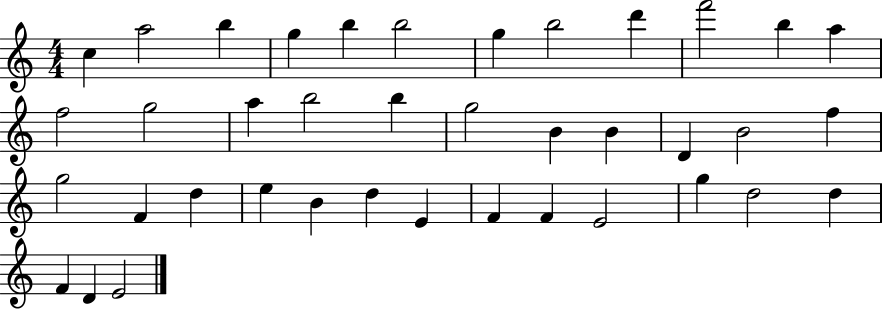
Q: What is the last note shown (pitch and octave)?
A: E4